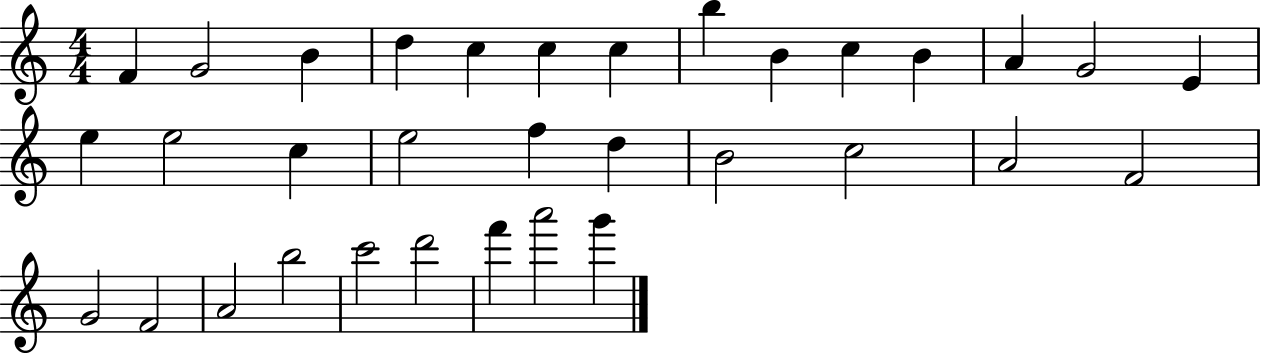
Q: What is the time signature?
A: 4/4